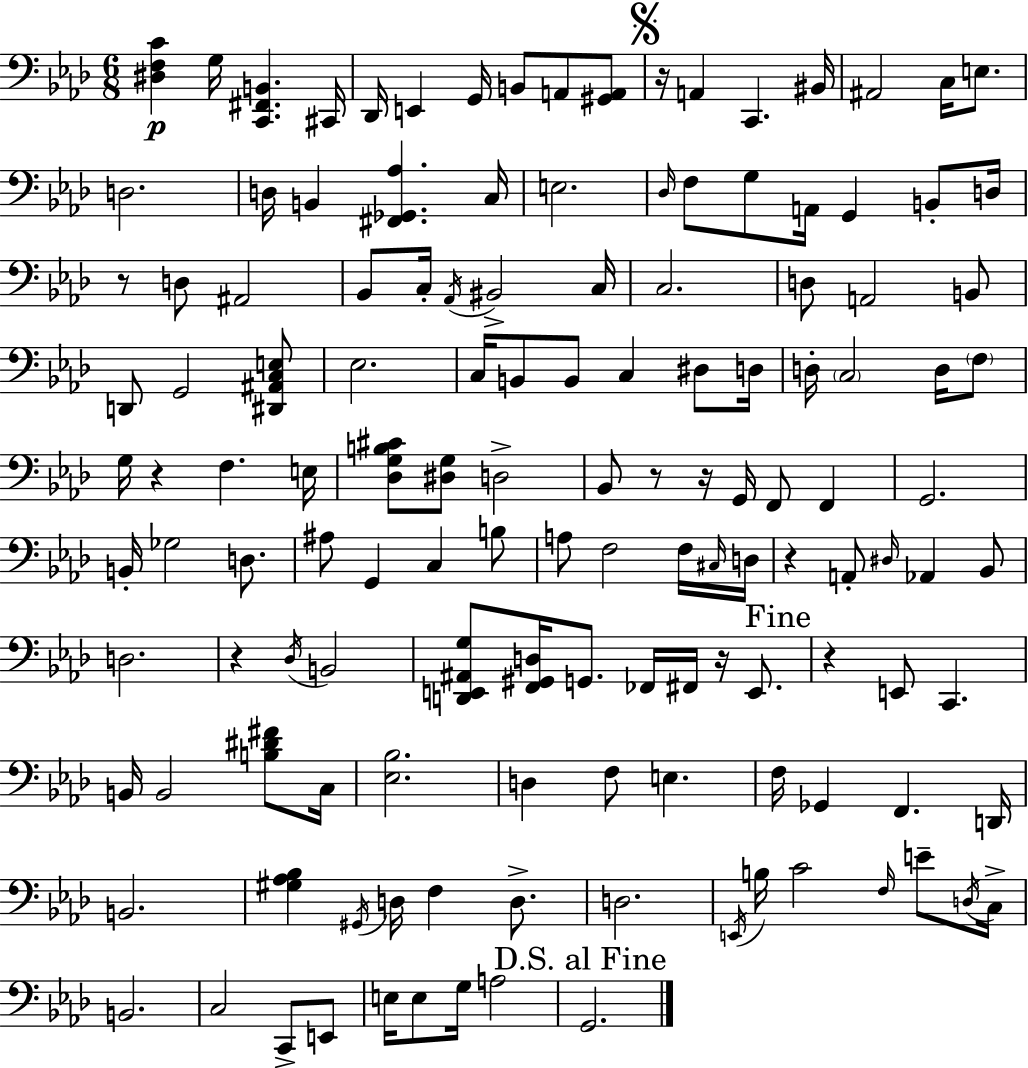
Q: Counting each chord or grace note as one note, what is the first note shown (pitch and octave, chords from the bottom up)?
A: [D#3,F3,C4]